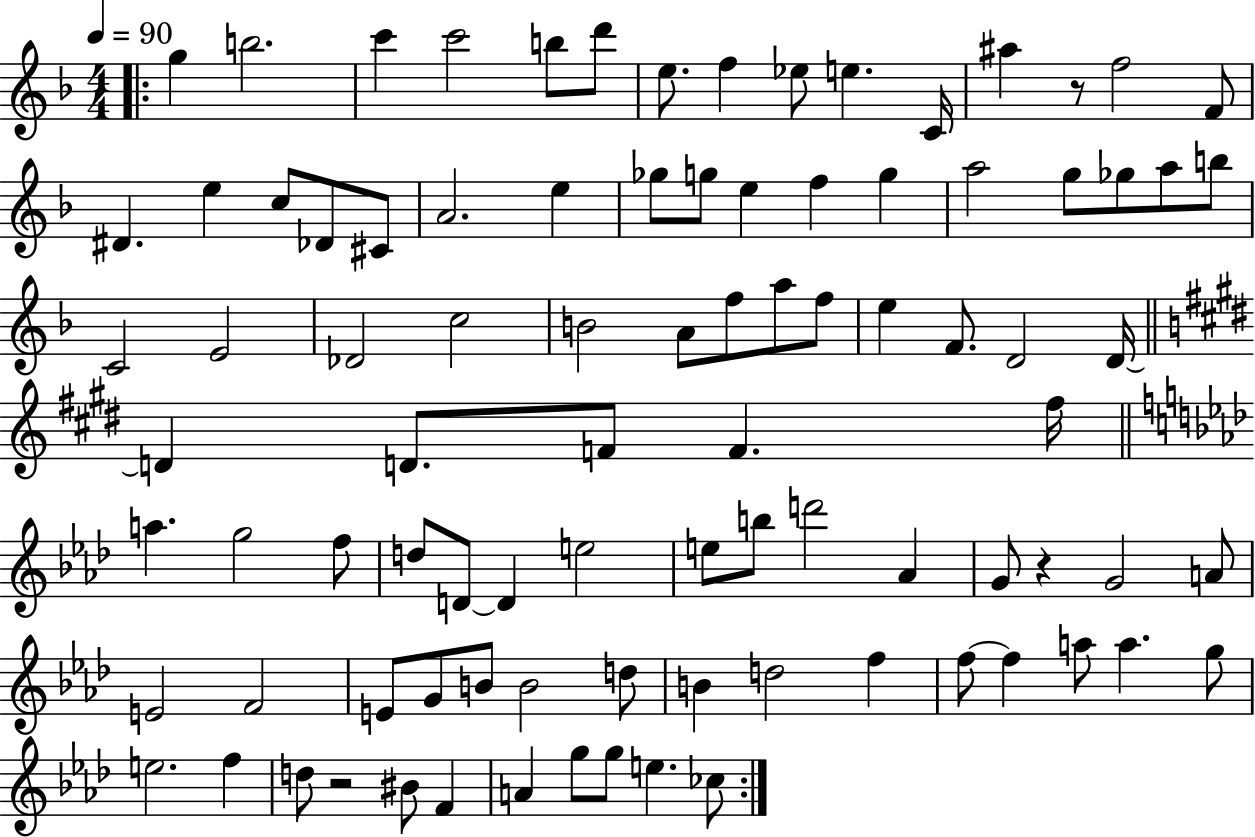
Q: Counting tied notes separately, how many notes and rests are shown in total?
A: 91